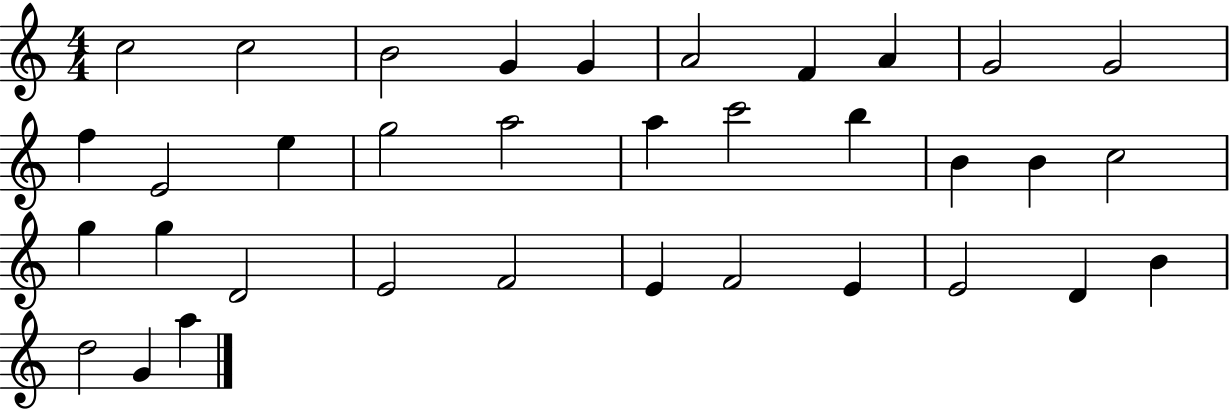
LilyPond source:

{
  \clef treble
  \numericTimeSignature
  \time 4/4
  \key c \major
  c''2 c''2 | b'2 g'4 g'4 | a'2 f'4 a'4 | g'2 g'2 | \break f''4 e'2 e''4 | g''2 a''2 | a''4 c'''2 b''4 | b'4 b'4 c''2 | \break g''4 g''4 d'2 | e'2 f'2 | e'4 f'2 e'4 | e'2 d'4 b'4 | \break d''2 g'4 a''4 | \bar "|."
}